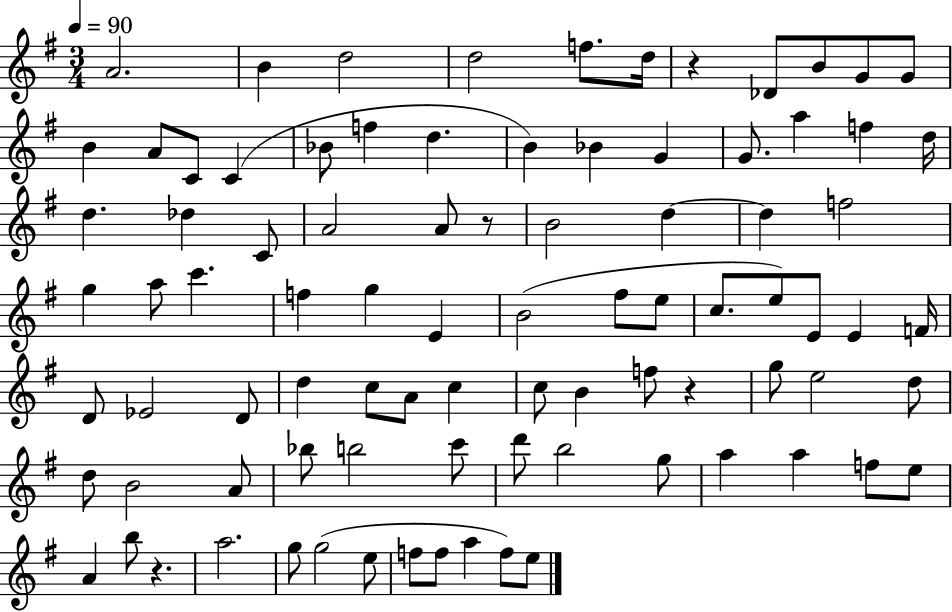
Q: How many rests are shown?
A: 4